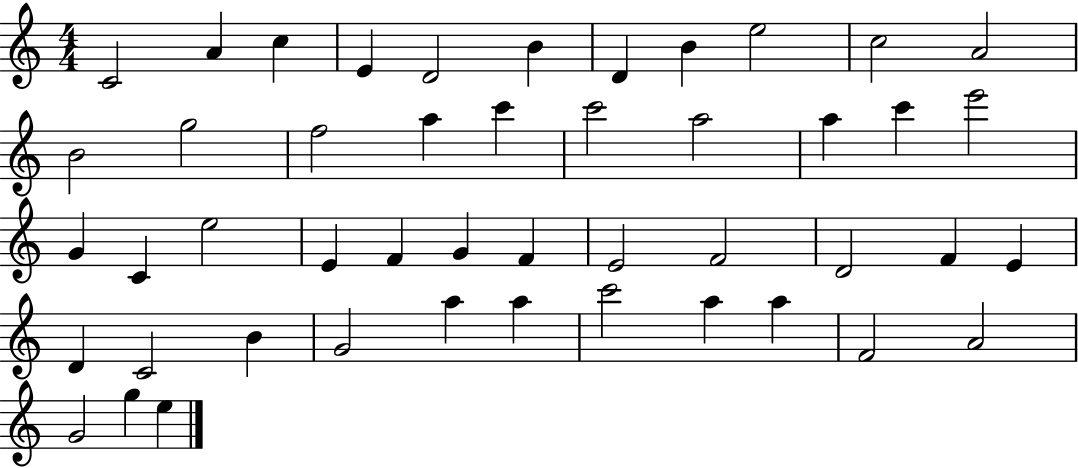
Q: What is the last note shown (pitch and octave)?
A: E5